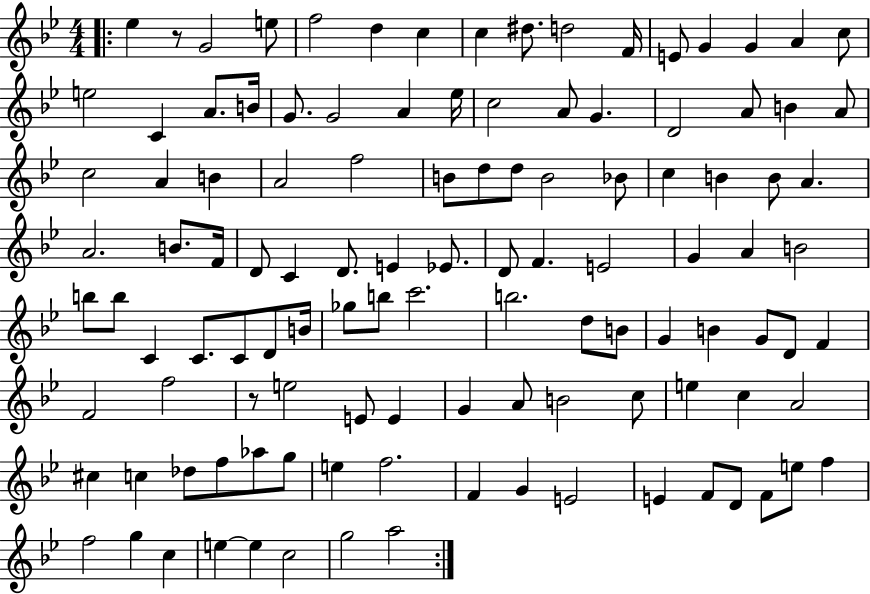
X:1
T:
M:4/4
L:1/8
K:Bb
|: e2 z G4 =e | f4 d2 c2 | c2 ^d3/2 =d4 F/2 | =E G2 G2 A2 c |
=e4 C2 A3/2 =B/2 | G3/2 G4 A2 e/2 | c4 A G3 | D4 A =B2 A |
c4 A2 =B2 | A4 f4 | =B d d =B4 _B | c2 =B2 =B A3 |
A6 =B3/2 F/2 | D C2 D3/2 =E2 _E3/2 | D F3 =E4 | G2 A2 =B4 |
=b =b C2 C3/2 C D =B/2 | _g =b c'6 | =b6 d =B | G2 =B2 G D F2 |
F4 f4 | z =e4 =E =E2 | G2 A =B4 c | =e2 c2 A4 |
^c2 =c2 _d f _a g | =e2 f6 | F2 G2 =E4 | =E2 F D F =e f2 |
f4 g2 c2 | =e2- =e2 c4 | g4 a4 :|